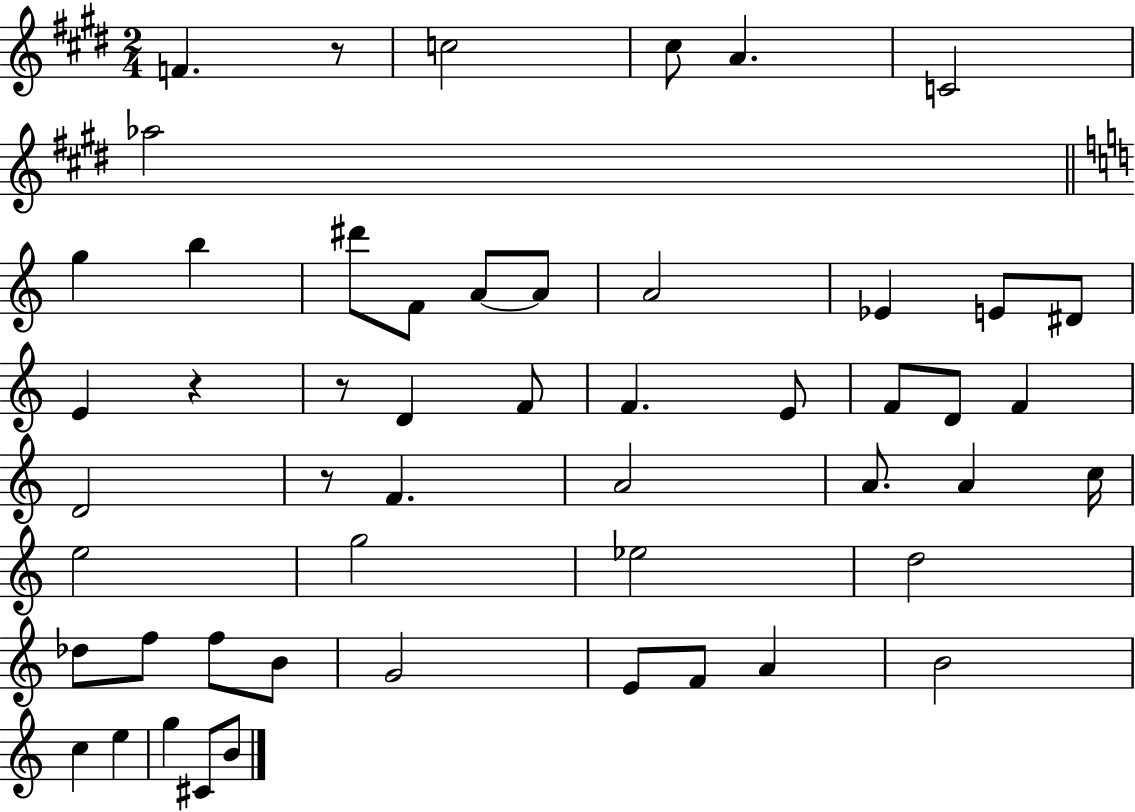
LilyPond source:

{
  \clef treble
  \numericTimeSignature
  \time 2/4
  \key e \major
  f'4. r8 | c''2 | cis''8 a'4. | c'2 | \break aes''2 | \bar "||" \break \key a \minor g''4 b''4 | dis'''8 f'8 a'8~ a'8 | a'2 | ees'4 e'8 dis'8 | \break e'4 r4 | r8 d'4 f'8 | f'4. e'8 | f'8 d'8 f'4 | \break d'2 | r8 f'4. | a'2 | a'8. a'4 c''16 | \break e''2 | g''2 | ees''2 | d''2 | \break des''8 f''8 f''8 b'8 | g'2 | e'8 f'8 a'4 | b'2 | \break c''4 e''4 | g''4 cis'8 b'8 | \bar "|."
}